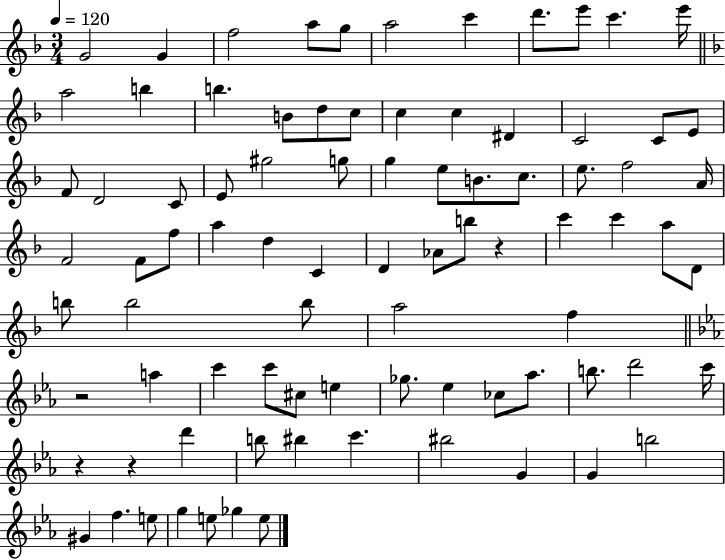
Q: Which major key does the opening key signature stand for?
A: F major